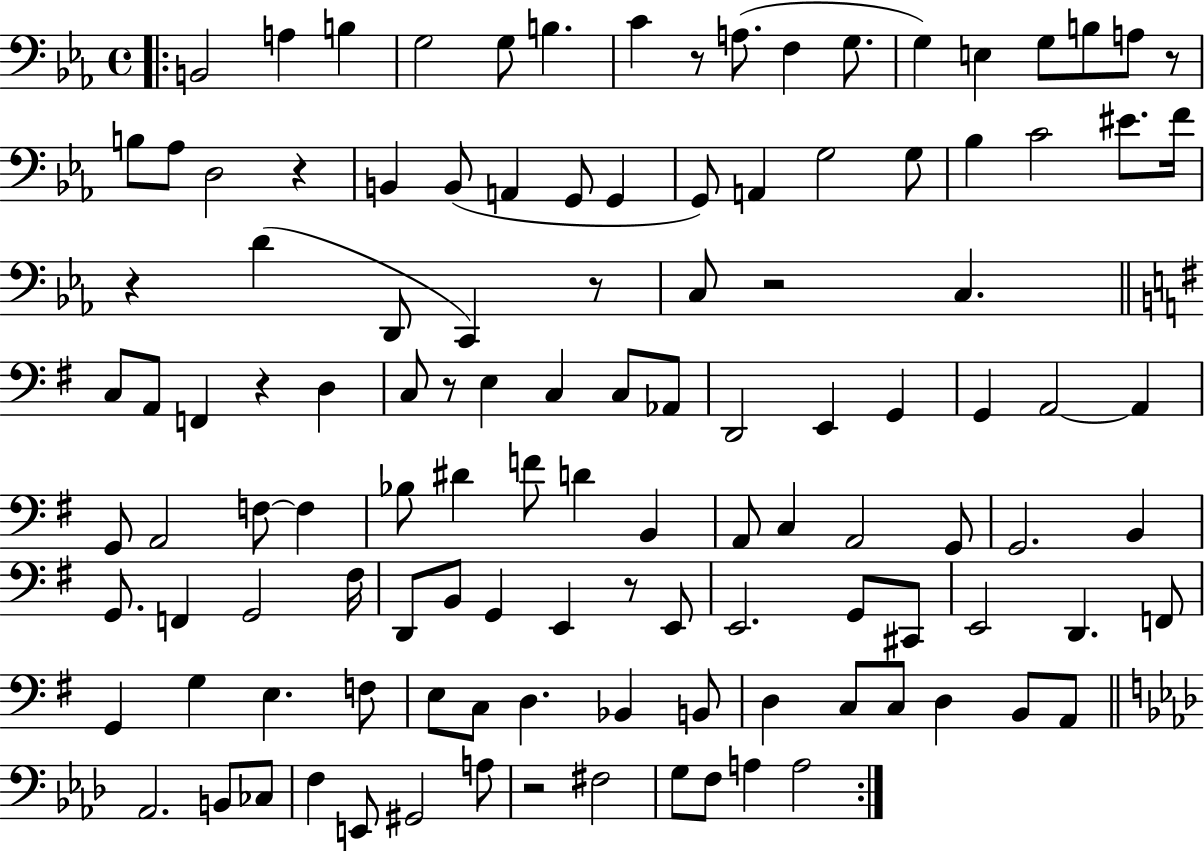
B2/h A3/q B3/q G3/h G3/e B3/q. C4/q R/e A3/e. F3/q G3/e. G3/q E3/q G3/e B3/e A3/e R/e B3/e Ab3/e D3/h R/q B2/q B2/e A2/q G2/e G2/q G2/e A2/q G3/h G3/e Bb3/q C4/h E#4/e. F4/s R/q D4/q D2/e C2/q R/e C3/e R/h C3/q. C3/e A2/e F2/q R/q D3/q C3/e R/e E3/q C3/q C3/e Ab2/e D2/h E2/q G2/q G2/q A2/h A2/q G2/e A2/h F3/e F3/q Bb3/e D#4/q F4/e D4/q B2/q A2/e C3/q A2/h G2/e G2/h. B2/q G2/e. F2/q G2/h F#3/s D2/e B2/e G2/q E2/q R/e E2/e E2/h. G2/e C#2/e E2/h D2/q. F2/e G2/q G3/q E3/q. F3/e E3/e C3/e D3/q. Bb2/q B2/e D3/q C3/e C3/e D3/q B2/e A2/e Ab2/h. B2/e Cb3/e F3/q E2/e G#2/h A3/e R/h F#3/h G3/e F3/e A3/q A3/h